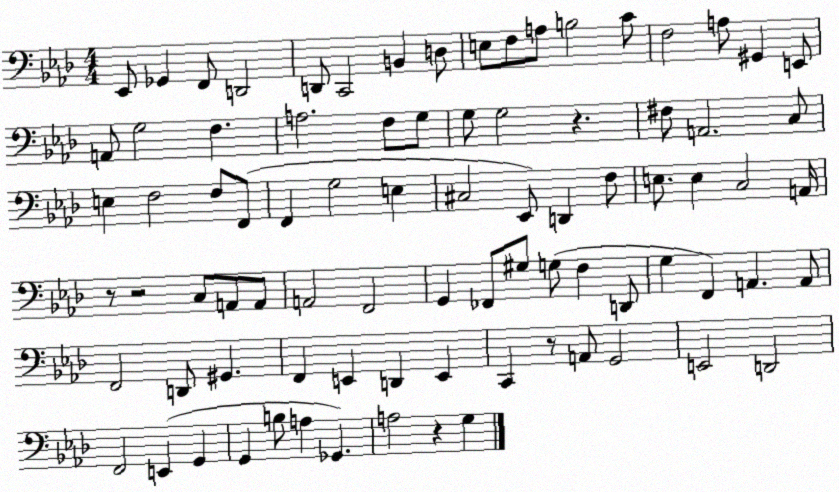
X:1
T:
M:4/4
L:1/8
K:Ab clef=bass
E,, _G,,2 F,, =D,,4 | =D,, C,,4 =B,,2 =D, | =E, F, =A, =B,4 C | F,4 =A, ^G,,2 =E,, |
=A,, G,4 F,3 | =A,6 F, G, | G, G,4 z3 | ^F, =A,,6 C, |
=E,2 F,4 F, (F,, | F,,2 G,4 =E,2 | ^C,4 E,,) =D,,2 F, | =E,3/2 =E,2 C,4 =A,,/2 |
z z4 C, =A,, =A,, | =A,,4 F,,4 | G,,2 _F,, ^G, (=G, =F,2 =D,, | G,2 F,,2) =A,,3 =A,, |
F,,4 =D,, ^G,,3 | F,,2 =E,,2 =D,,2 =E,,2 | C,,2 z =A,, G,,4 | =E,,4 =D,,4 |
F,,4 (=E,,2 G,,2 | G,,2 =B, =A,2 _G,,3) | =A,4 z2 G,2 |]